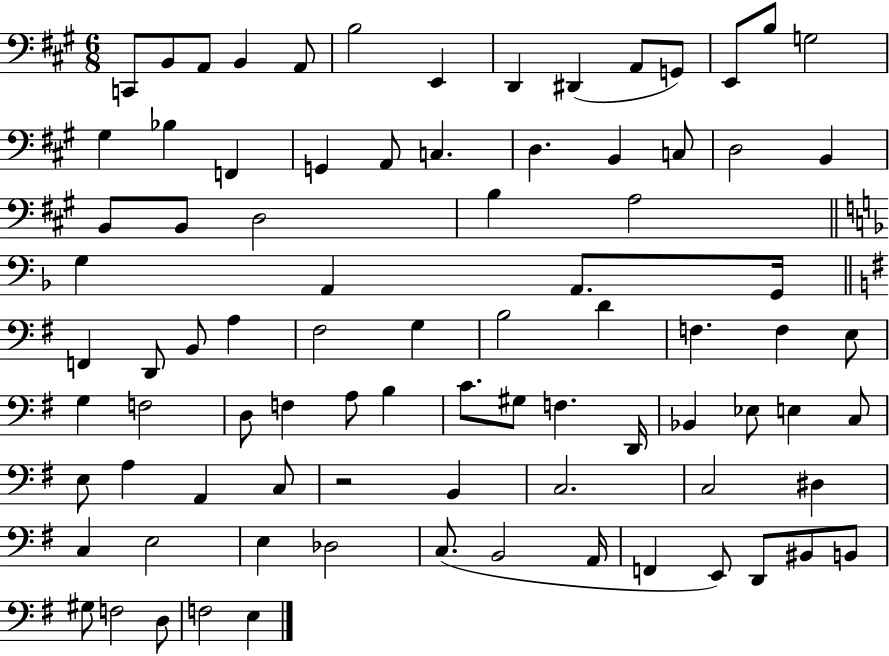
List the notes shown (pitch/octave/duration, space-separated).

C2/e B2/e A2/e B2/q A2/e B3/h E2/q D2/q D#2/q A2/e G2/e E2/e B3/e G3/h G#3/q Bb3/q F2/q G2/q A2/e C3/q. D3/q. B2/q C3/e D3/h B2/q B2/e B2/e D3/h B3/q A3/h G3/q A2/q A2/e. G2/s F2/q D2/e B2/e A3/q F#3/h G3/q B3/h D4/q F3/q. F3/q E3/e G3/q F3/h D3/e F3/q A3/e B3/q C4/e. G#3/e F3/q. D2/s Bb2/q Eb3/e E3/q C3/e E3/e A3/q A2/q C3/e R/h B2/q C3/h. C3/h D#3/q C3/q E3/h E3/q Db3/h C3/e. B2/h A2/s F2/q E2/e D2/e B#2/e B2/e G#3/e F3/h D3/e F3/h E3/q